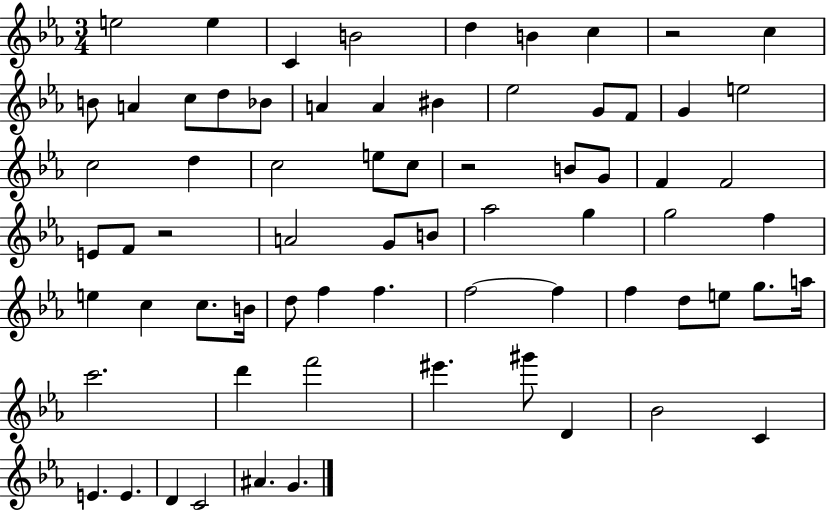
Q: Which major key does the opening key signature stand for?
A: Eb major